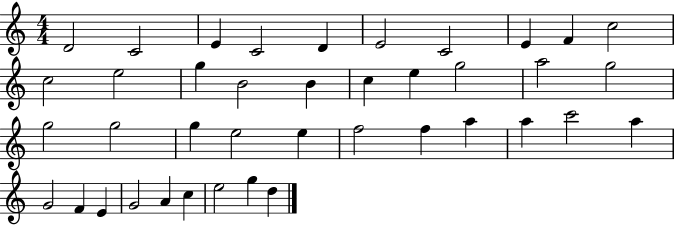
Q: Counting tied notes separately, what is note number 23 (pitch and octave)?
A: G5